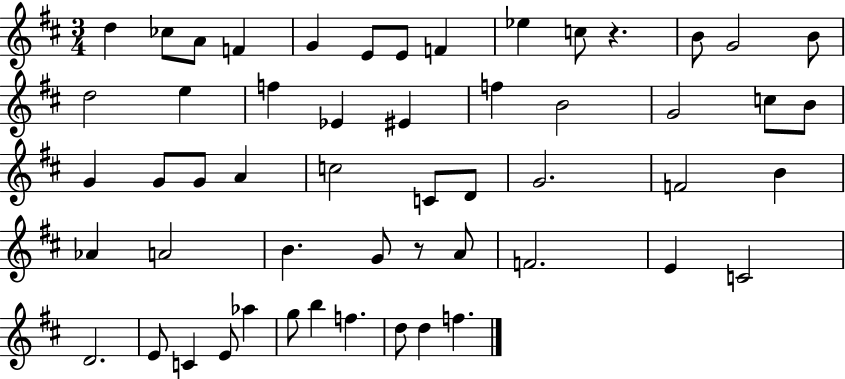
{
  \clef treble
  \numericTimeSignature
  \time 3/4
  \key d \major
  d''4 ces''8 a'8 f'4 | g'4 e'8 e'8 f'4 | ees''4 c''8 r4. | b'8 g'2 b'8 | \break d''2 e''4 | f''4 ees'4 eis'4 | f''4 b'2 | g'2 c''8 b'8 | \break g'4 g'8 g'8 a'4 | c''2 c'8 d'8 | g'2. | f'2 b'4 | \break aes'4 a'2 | b'4. g'8 r8 a'8 | f'2. | e'4 c'2 | \break d'2. | e'8 c'4 e'8 aes''4 | g''8 b''4 f''4. | d''8 d''4 f''4. | \break \bar "|."
}